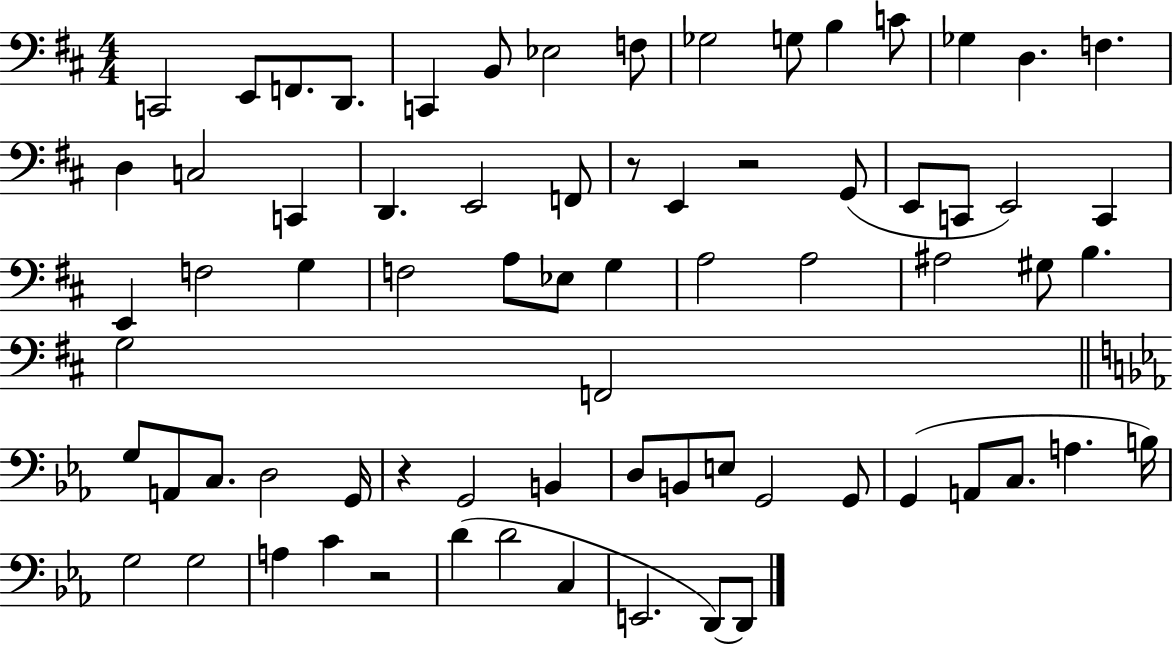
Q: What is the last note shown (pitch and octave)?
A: D2